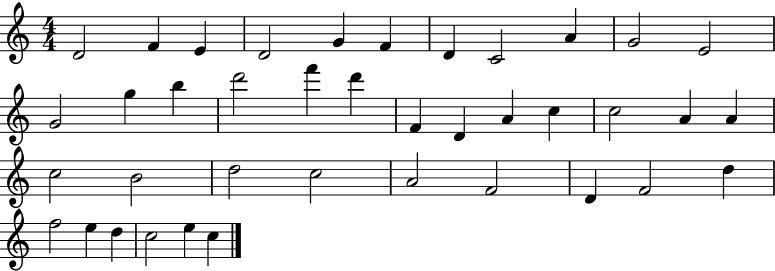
D4/h F4/q E4/q D4/h G4/q F4/q D4/q C4/h A4/q G4/h E4/h G4/h G5/q B5/q D6/h F6/q D6/q F4/q D4/q A4/q C5/q C5/h A4/q A4/q C5/h B4/h D5/h C5/h A4/h F4/h D4/q F4/h D5/q F5/h E5/q D5/q C5/h E5/q C5/q